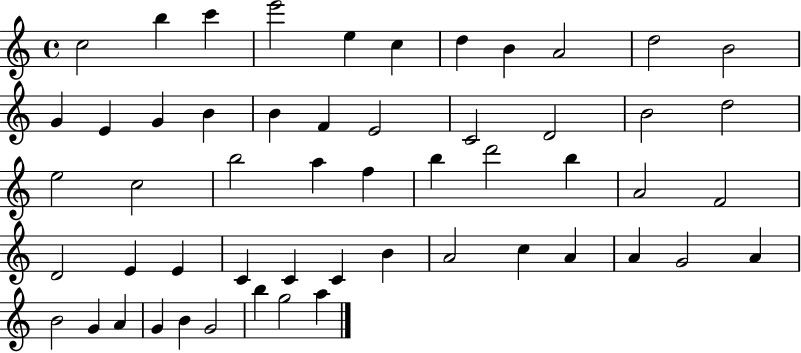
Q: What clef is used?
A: treble